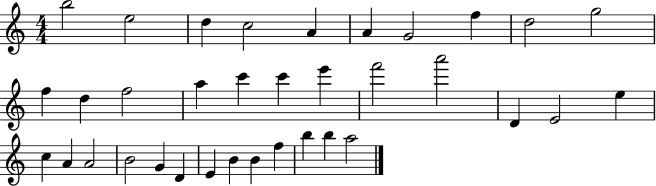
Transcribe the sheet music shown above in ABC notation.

X:1
T:
M:4/4
L:1/8
K:C
b4 e4 | d2 c4 A2 | A2 G4 f2 | d4 g4 |
f2 d2 f4 | a2 c'2 c'2 e'2 | f'4 a'4 | D2 E4 e2 |
c2 A2 A4 | B4 G2 D2 | E2 B2 B2 f2 | b2 b2 a4 |]